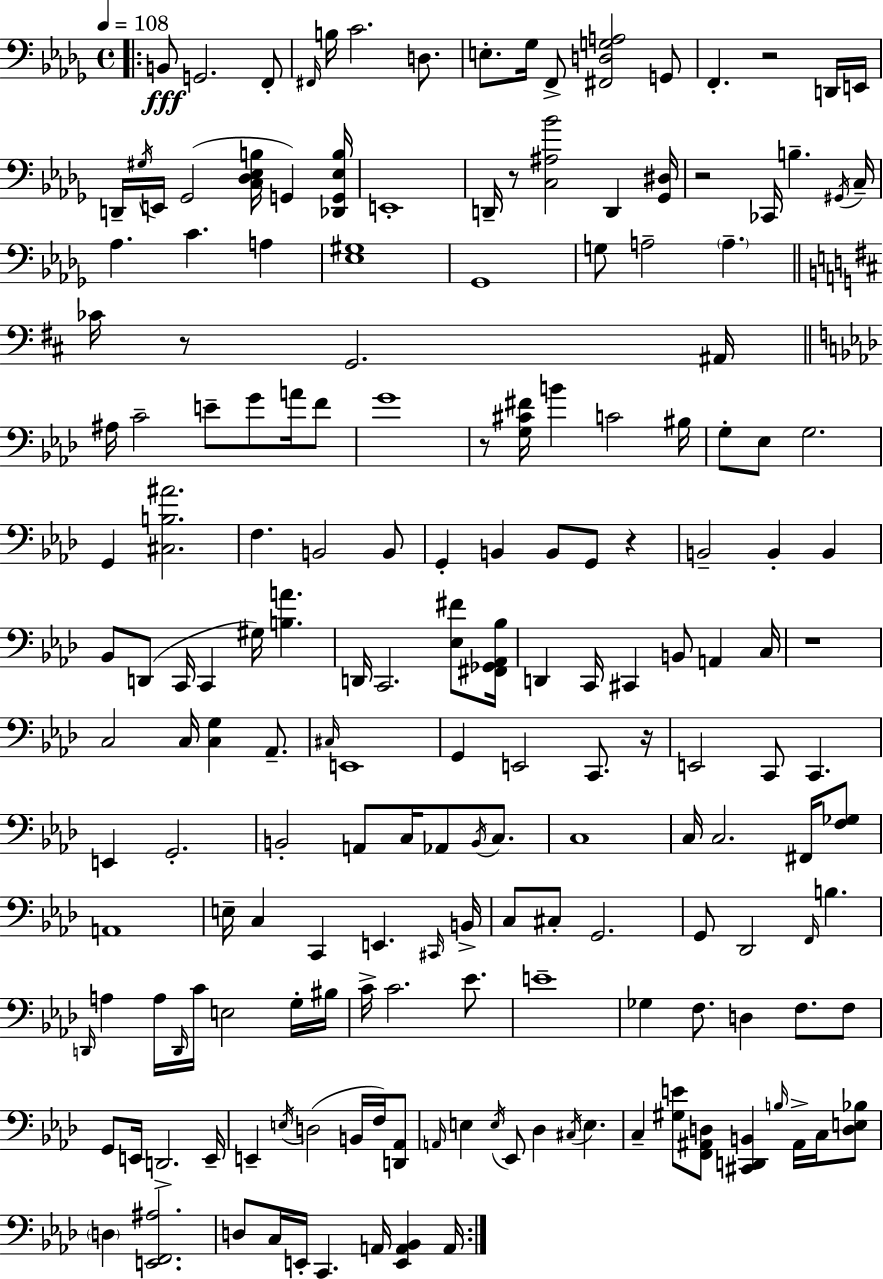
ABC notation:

X:1
T:
M:C
L:1/8
Q:1/4=108
K:Bbm clef=bass
|: !fff!=B,, =G,,6 .F,, | {^F,,/2} =B,/2 C6 =D,3/2 | .=E,3/2 G,/2 !accent!F,, [^F,,=D,=G,=A,]4 =G,, | .F,,3 z4 =D,,/2 =E,,/2 |
!tenuto!=D,,/2 {/^G,/2} =E,,/2 (_G,,4 [C,_D,_E,=B,]/2 =G,,2) [_D,,=G,,_E,=B,]/2 | .=E,,8 | !tenuto!=D,,/2 z [C,^A,B]4 =D,,2 [G,,^D,]/2 | z4 _C,,/2 !tenuto!=B,3 {/^G,,/2} !tenuto!=C,/2 |
A,3 C3 =A,2 | [E,^G,]8 | G,,8 | =G, !tenuto!=A,4 !tenuto!=A,3 ||
K:D clef=bass
_C/2 z G,,6 ^A,,/2 ||
K:Ab clef=bass
^A,/2 !tenuto!C4 !tenuto!=E G =A/2 F | G8 | z [G,^C^F]/2 =B2 =C4 ^B,/2 | .G, E, G,6 |
G,,2 [^C,=B,^A]6 | F,3 =B,,4 =B,, | .G,,2 =B,,2 =B,, G,, z2 | !tenuto!=B,,4 .=B,,2 =B,,2 |
B,, (=D,, C,,/2 C,,2 ^G,/2) [=B,=A]3 | =D,,/2 C,,6 [E,^F] [^F,,_G,,A,,B,]/2 | =D,,2 C,,/2 ^C,,2 =B,, =A,,2 =C,/2 | z8 |
C,4 C,/2 [C,G,]2 !tenuto!A,,3/2 | {^C,/2} =E,,8 | G,,2 =E,,4 C,,3/2 z/2 | =E,,4 C,, C,,3 |
=E,,2 .G,,6 | .=B,,4 =A,, C,/2 _A,, {/=B,,/2} C,3/2 | C,8 | C,/2 C,6 ^F,,/2 [=F,_G,] |
=A,,8 | !tenuto!=E,/2 C,2 C,,2 =E,,3 {^C,,/2} !accent!=B,,/2 | C, .^C, G,,6 | G,, D,,4 {F,,/2} =B,3 |
{=D,,/2} =A,2 =A,/2 {=D,,/2} C/2 =E,4 .G,/2 ^B,/2 | !accent!C/2 C6 E3/2 | !tenuto!=E8 | _G,2 F,3/2 =D,2 F,3/2 F, |
G,, =E,,/2 !accent!=D,,6 !tenuto!=E,,/2 | !tenuto!=E,,2 {/=E,/2} (=D,4 =B,,/2 F,/2) [=D,,A,,] | {=A,,/2} =E,2 {/=E,/2} _E,, D,2 {/^C,/2} =E,3 | !tenuto!C,2 [^G,=E] [F,,^A,,=D,] [^C,,=D,,=B,,]2 {=B,/2} !accent!^A,,/2 =C,/2 [=D,=E,_B,] |
=D,2 [=E,,F,,^A,]6 | =D, C,/2 .=E,,/2 C,,3 =A,,/2 [=E,,=A,,B,,]2 =A,,/2 :|